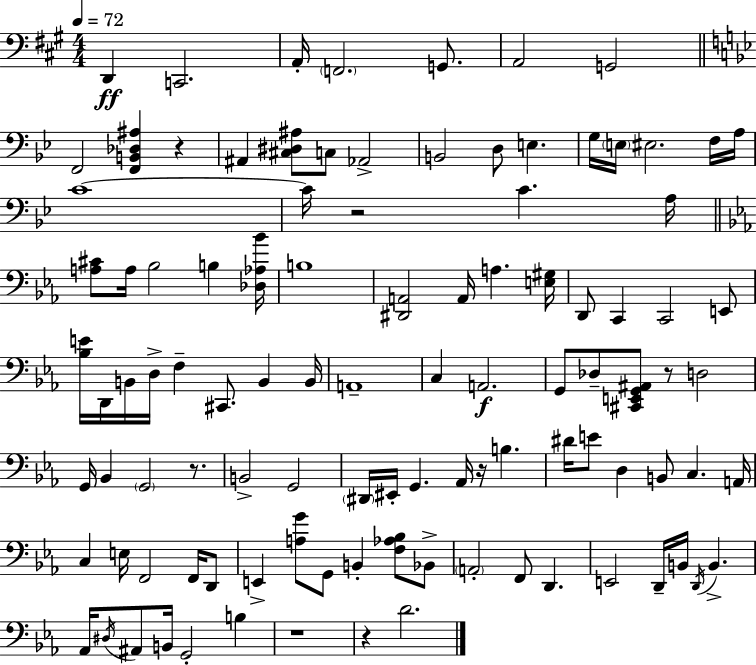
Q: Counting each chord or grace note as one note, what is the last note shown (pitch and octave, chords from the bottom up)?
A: D4